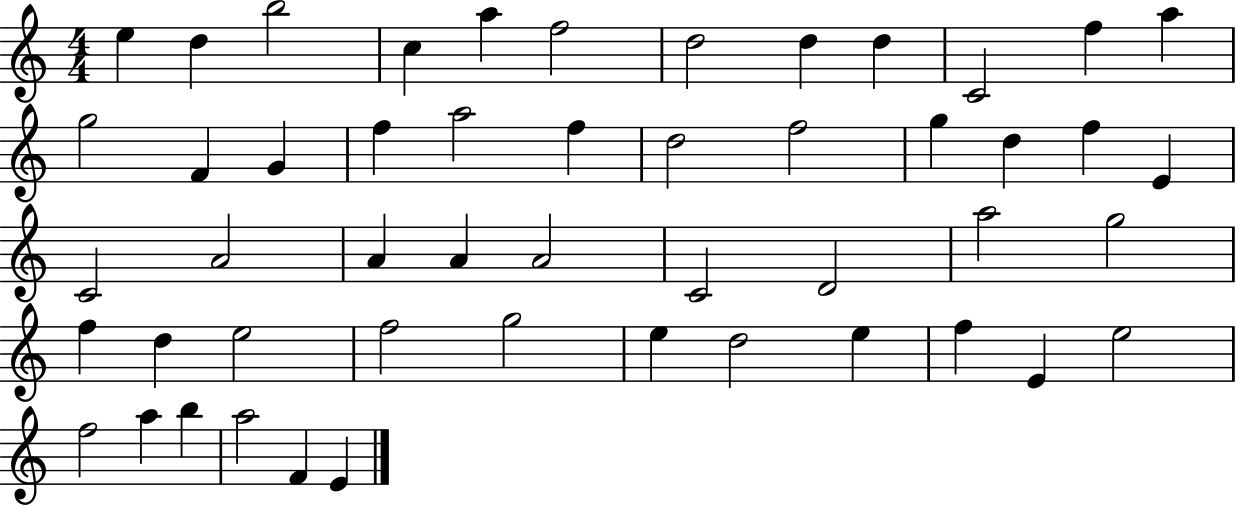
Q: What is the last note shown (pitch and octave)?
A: E4